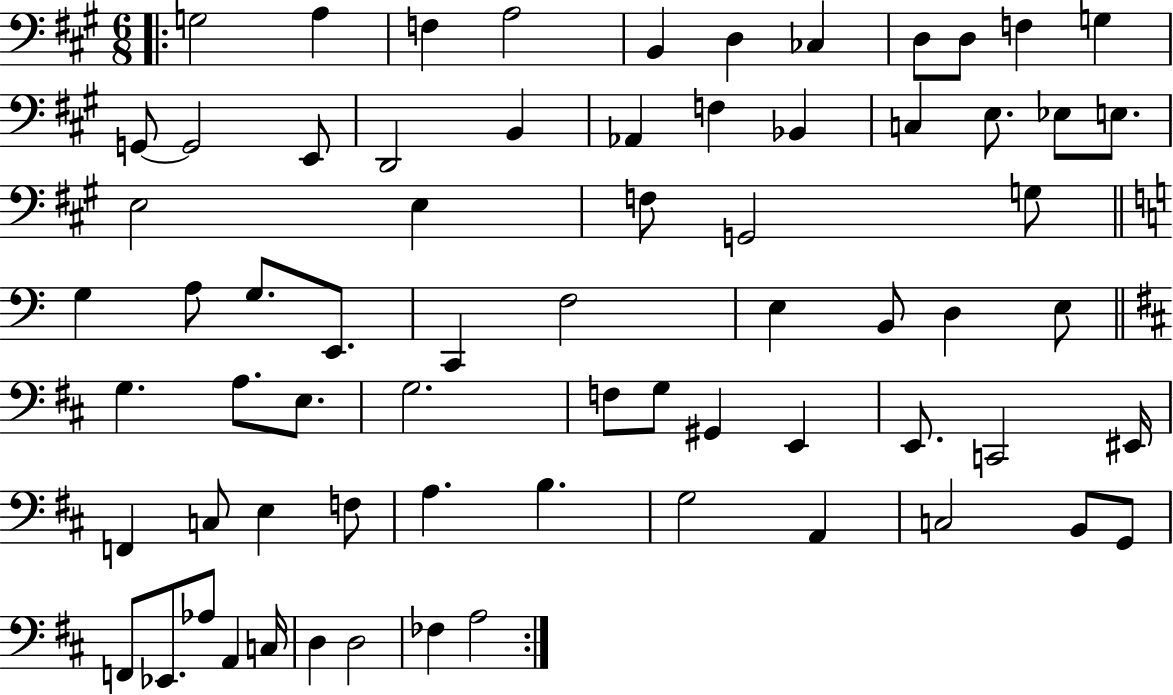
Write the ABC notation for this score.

X:1
T:
M:6/8
L:1/8
K:A clef=bass
|: =G,4 A,2 | =F,2 A,4 | B,,2 D,2 _C,2 | D, D, =F,2 =G,2 |
=G,,- =G,,4 E,, | D,,4 B,,2 | _A,,2 =F,2 _B,,2 | =C,2 E,3/2 _E, =E,3/2 |
E,4 E,2 | =F, =G,,4 =G, ||
K:C clef=bass
G,2 A, G,3/2 E,,3/2 | C,,2 F,4 | E,2 B,, D,2 E, ||
K:Bm clef=bass
G,3 A,3/2 E,3/2 | G,6 | =F, G, ^G,,2 E,,2 | E,,3/2 =C,,4 ^E,,/2 |
=F,,2 =C, E,2 =F, | A,3 B,3 | G,4 A,,2 | =C,4 B,, G,, |
=F,, _E,,3/2 _A, =A,,2 =C,/2 | D,2 D,4 | _F,2 A,4 :|